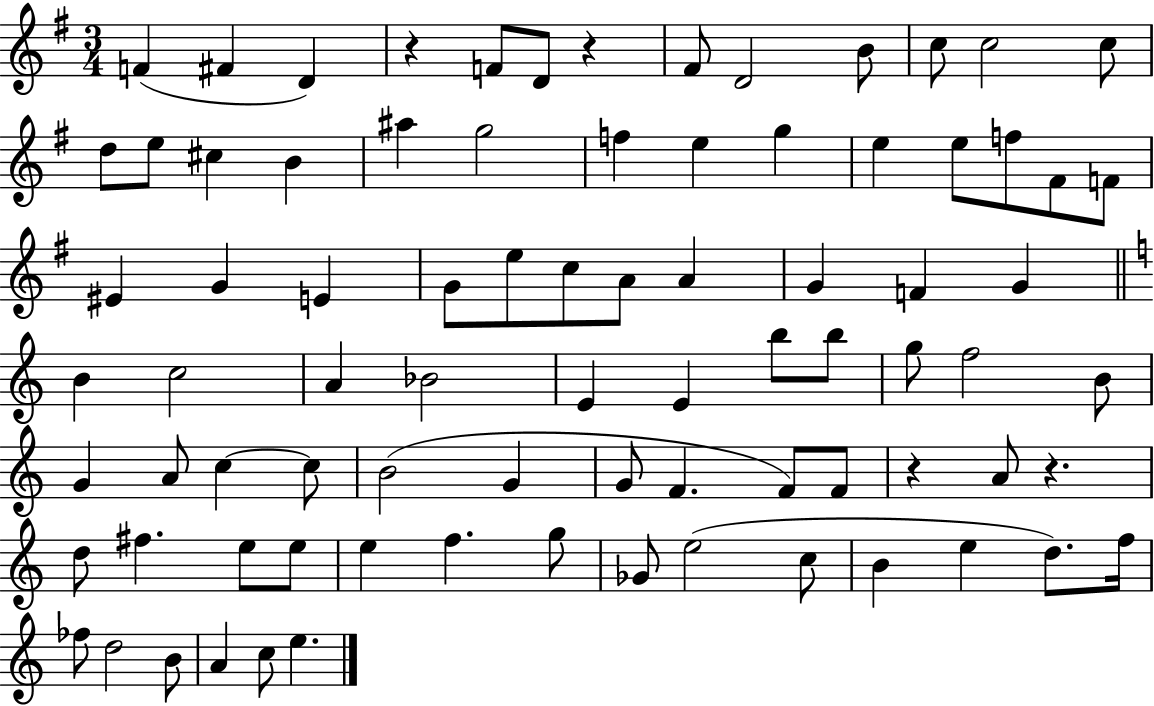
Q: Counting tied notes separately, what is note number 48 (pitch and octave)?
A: G4